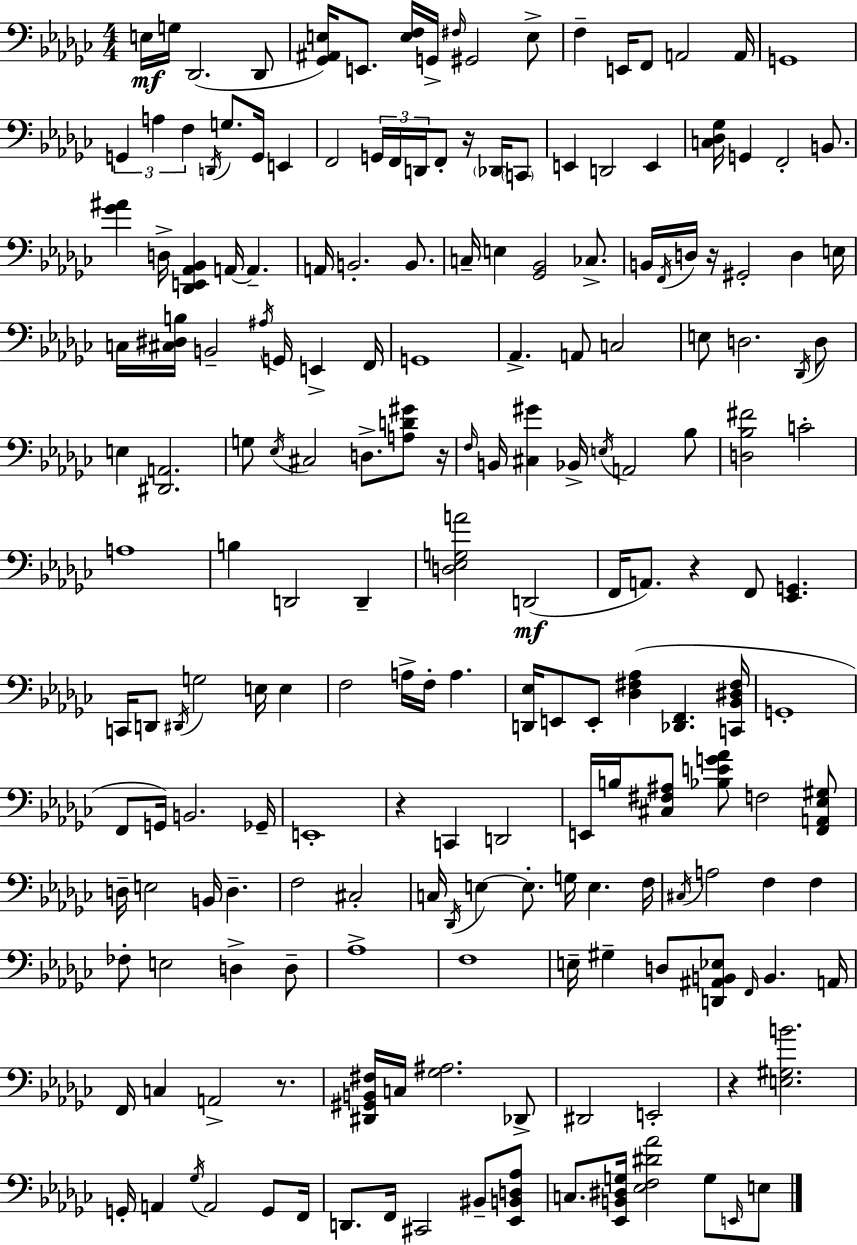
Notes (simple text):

E3/s G3/s Db2/h. Db2/e [Gb2,A#2,E3]/s E2/e. [E3,F3]/s G2/s {F#3/s} G#2/h E3/e F3/q E2/s F2/e A2/h A2/s G2/w 3(G2/q A3/q F3/q) {D2/s} G3/e. G2/s E2/q F2/h 3(G2/s F2/s D2/s) F2/e R/s Db2/s C2/e E2/q D2/h E2/q [C3,Db3,Gb3]/s G2/q F2/h B2/e. [Gb4,A#4]/q D3/s [Db2,E2,Ab2,Bb2]/q A2/s A2/q. A2/s B2/h. B2/e. C3/s E3/q [Gb2,Bb2]/h Cb3/e. B2/s {F2/s} D3/s R/s G#2/h D3/q E3/s C3/s [C#3,D#3,B3]/s B2/h {A#3/s} G2/s E2/q F2/s G2/w Ab2/q. A2/e C3/h E3/e D3/h. {Db2/s} D3/e E3/q [D#2,A2]/h. G3/e {Eb3/s} C#3/h D3/e. [A3,D4,G#4]/e R/s {F3/s} B2/s [C#3,G#4]/q Bb2/s {E3/s} A2/h Bb3/e [D3,Bb3,F#4]/h C4/h A3/w B3/q D2/h D2/q [D3,Eb3,G3,A4]/h D2/h F2/s A2/e. R/q F2/e [Eb2,G2]/q. C2/s D2/e {D#2/s} G3/h E3/s E3/q F3/h A3/s F3/s A3/q. [D2,Eb3]/s E2/e E2/e [Db3,F#3,Ab3]/q [Db2,F2]/q. [C2,Bb2,D#3,F#3]/s G2/w F2/e G2/s B2/h. Gb2/s E2/w R/q C2/q D2/h E2/s B3/s [C#3,F#3,A#3]/e [Bb3,E4,G4,Ab4]/e F3/h [F2,A2,Eb3,G#3]/e D3/s E3/h B2/s D3/q. F3/h C#3/h C3/s {Db2/s} E3/q E3/e. G3/s E3/q. F3/s {C#3/s} A3/h F3/q F3/q Fb3/e E3/h D3/q D3/e Ab3/w F3/w E3/s G#3/q D3/e [D2,A#2,B2,Eb3]/e {F2/s} B2/q. A2/s F2/s C3/q A2/h R/e. [D#2,G#2,B2,F#3]/s C3/s [Gb3,A#3]/h. Db2/e D#2/h E2/h R/q [E3,G#3,B4]/h. G2/s A2/q {Gb3/s} A2/h G2/e F2/s D2/e. F2/s C#2/h B#2/e [Eb2,B2,D3,Ab3]/e C3/e. [Eb2,B2,D#3,G3]/s [Eb3,F3,D#4,Ab4]/h G3/e {E2/s} E3/e